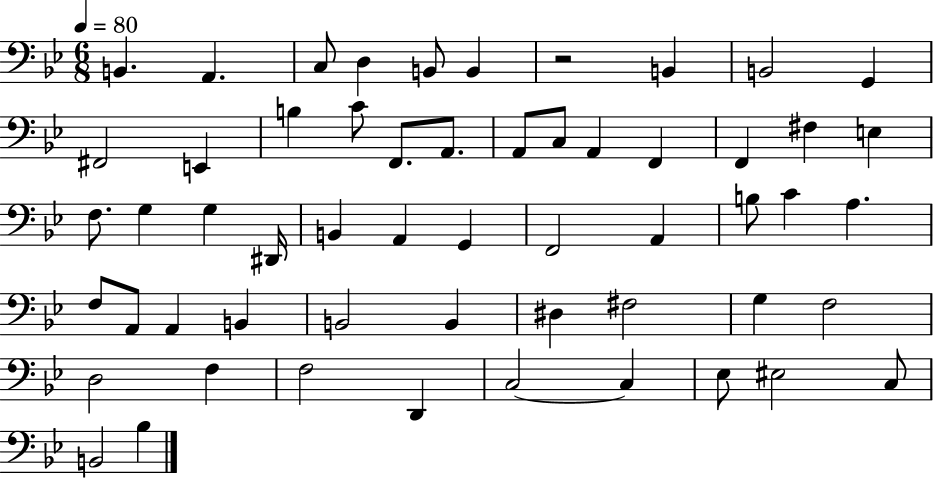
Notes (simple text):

B2/q. A2/q. C3/e D3/q B2/e B2/q R/h B2/q B2/h G2/q F#2/h E2/q B3/q C4/e F2/e. A2/e. A2/e C3/e A2/q F2/q F2/q F#3/q E3/q F3/e. G3/q G3/q D#2/s B2/q A2/q G2/q F2/h A2/q B3/e C4/q A3/q. F3/e A2/e A2/q B2/q B2/h B2/q D#3/q F#3/h G3/q F3/h D3/h F3/q F3/h D2/q C3/h C3/q Eb3/e E#3/h C3/e B2/h Bb3/q